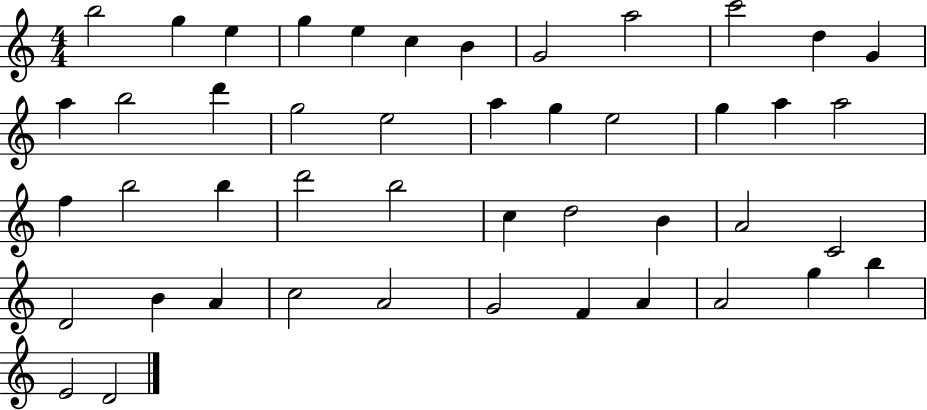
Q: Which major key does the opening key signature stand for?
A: C major